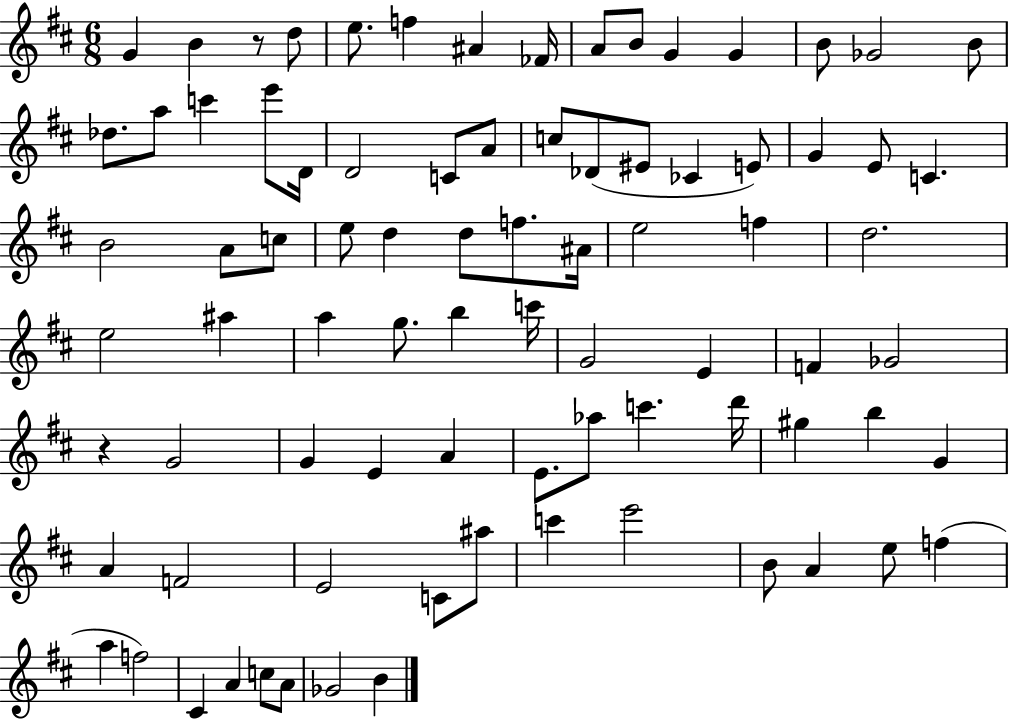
X:1
T:
M:6/8
L:1/8
K:D
G2 B2 z d | e3/2 =f2 ^A2 _F/2 | A B G2 G2 | B _G4 B |
_d3/2 a =c'2 e' =D/2 | D4 =C A | =c (_D ^E _C2 =E) | G2 E =C3 |
B4 A =c | e d2 d =f3/2 ^A/2 | e4 =f2 | d6 |
e4 ^a2 | a2 g3/2 b2 =c'/2 | G4 E2 | =F2 _G4 |
z2 G4 | G2 E2 A2 | E3/2 _a =c'3 d'/2 | ^g2 b2 =G2 |
A2 =F4 | E4 =C ^a | =c'2 e'4 | B A2 e (=f2 |
a2 =f4) | C2 A2 =c A | _G4 B2 |]